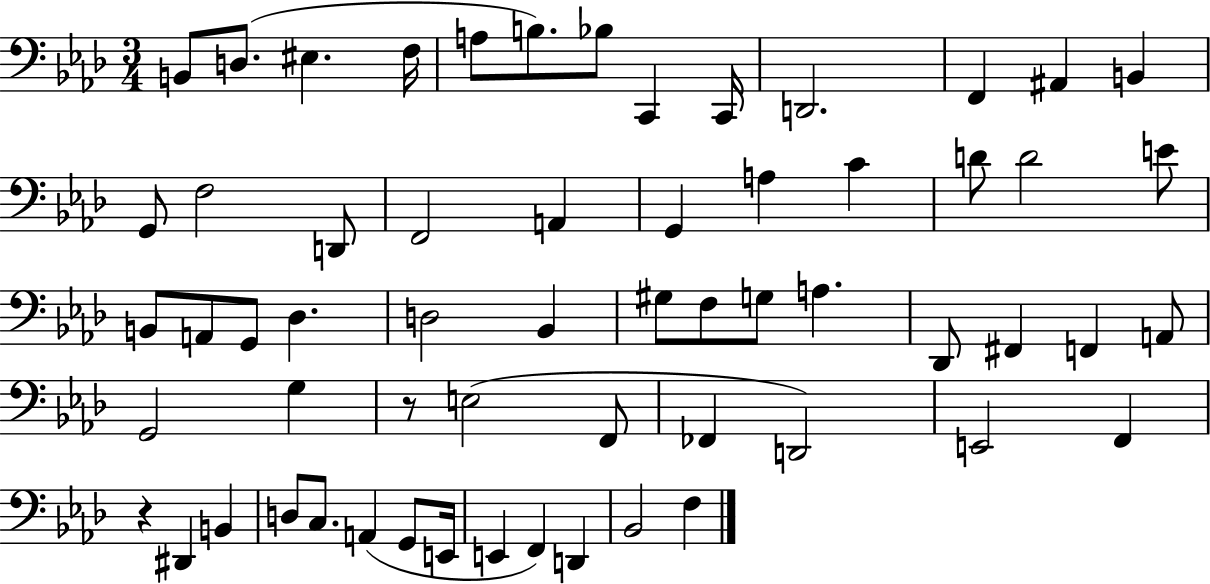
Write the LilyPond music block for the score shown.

{
  \clef bass
  \numericTimeSignature
  \time 3/4
  \key aes \major
  b,8 d8.( eis4. f16 | a8 b8.) bes8 c,4 c,16 | d,2. | f,4 ais,4 b,4 | \break g,8 f2 d,8 | f,2 a,4 | g,4 a4 c'4 | d'8 d'2 e'8 | \break b,8 a,8 g,8 des4. | d2 bes,4 | gis8 f8 g8 a4. | des,8 fis,4 f,4 a,8 | \break g,2 g4 | r8 e2( f,8 | fes,4 d,2) | e,2 f,4 | \break r4 dis,4 b,4 | d8 c8. a,4( g,8 e,16 | e,4 f,4) d,4 | bes,2 f4 | \break \bar "|."
}